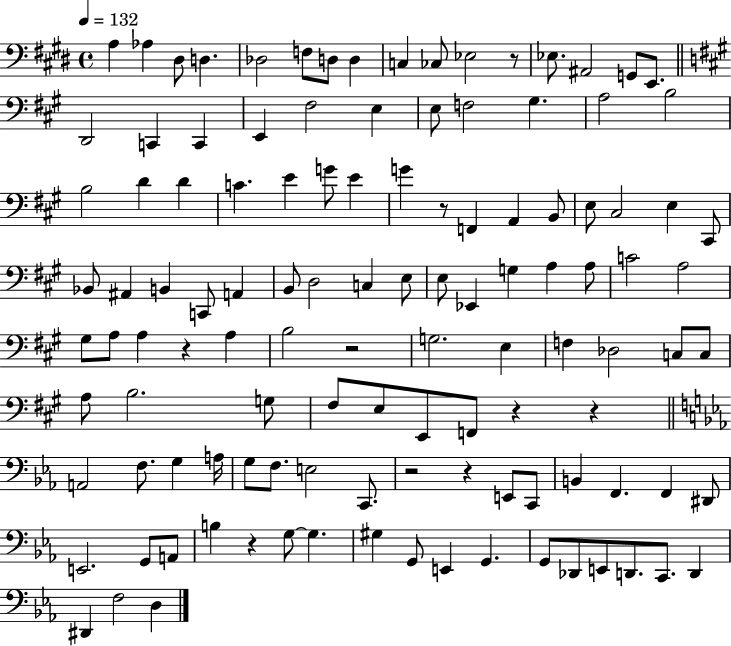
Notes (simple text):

A3/q Ab3/q D#3/e D3/q. Db3/h F3/e D3/e D3/q C3/q Cb3/e Eb3/h R/e Eb3/e. A#2/h G2/e E2/e. D2/h C2/q C2/q E2/q F#3/h E3/q E3/e F3/h G#3/q. A3/h B3/h B3/h D4/q D4/q C4/q. E4/q G4/e E4/q G4/q R/e F2/q A2/q B2/e E3/e C#3/h E3/q C#2/e Bb2/e A#2/q B2/q C2/e A2/q B2/e D3/h C3/q E3/e E3/e Eb2/q G3/q A3/q A3/e C4/h A3/h G#3/e A3/e A3/q R/q A3/q B3/h R/h G3/h. E3/q F3/q Db3/h C3/e C3/e A3/e B3/h. G3/e F#3/e E3/e E2/e F2/e R/q R/q A2/h F3/e. G3/q A3/s G3/e F3/e. E3/h C2/e. R/h R/q E2/e C2/e B2/q F2/q. F2/q D#2/e E2/h. G2/e A2/e B3/q R/q G3/e G3/q. G#3/q G2/e E2/q G2/q. G2/e Db2/e E2/e D2/e. C2/e. D2/q D#2/q F3/h D3/q